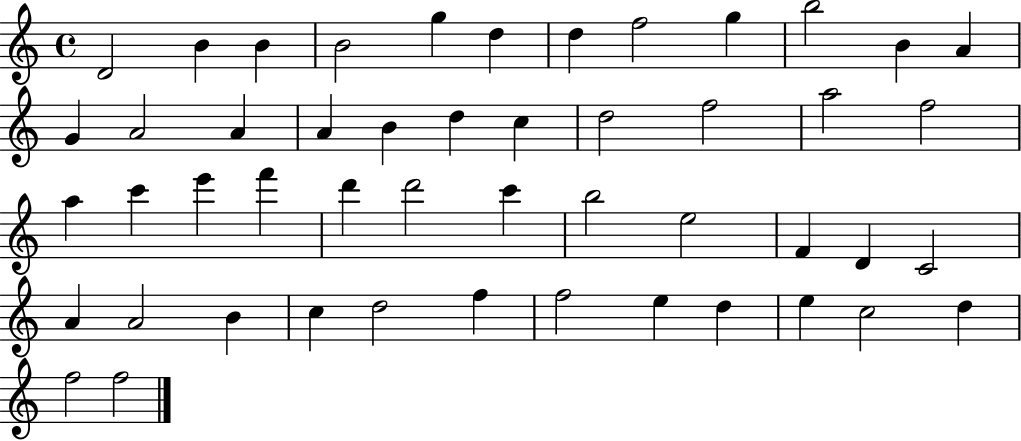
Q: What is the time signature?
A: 4/4